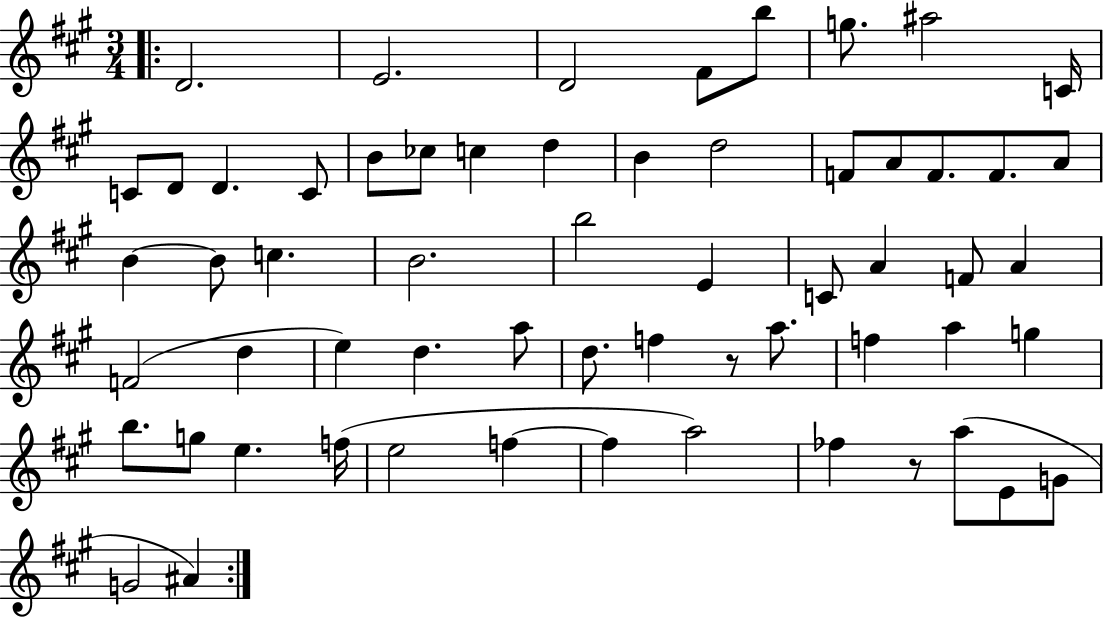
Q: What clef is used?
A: treble